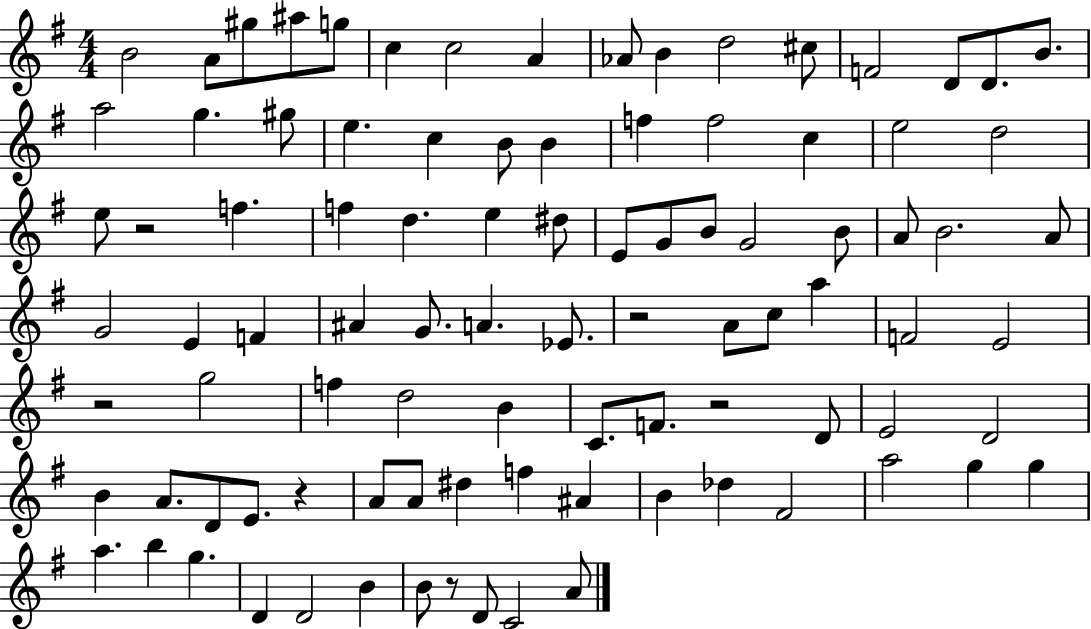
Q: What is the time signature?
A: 4/4